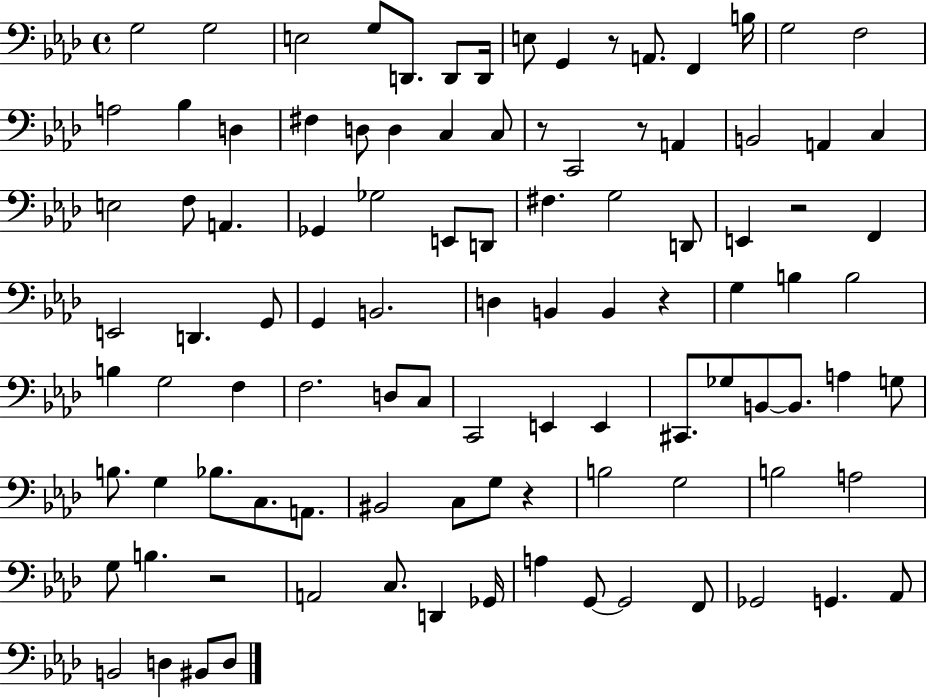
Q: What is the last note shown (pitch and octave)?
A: D3